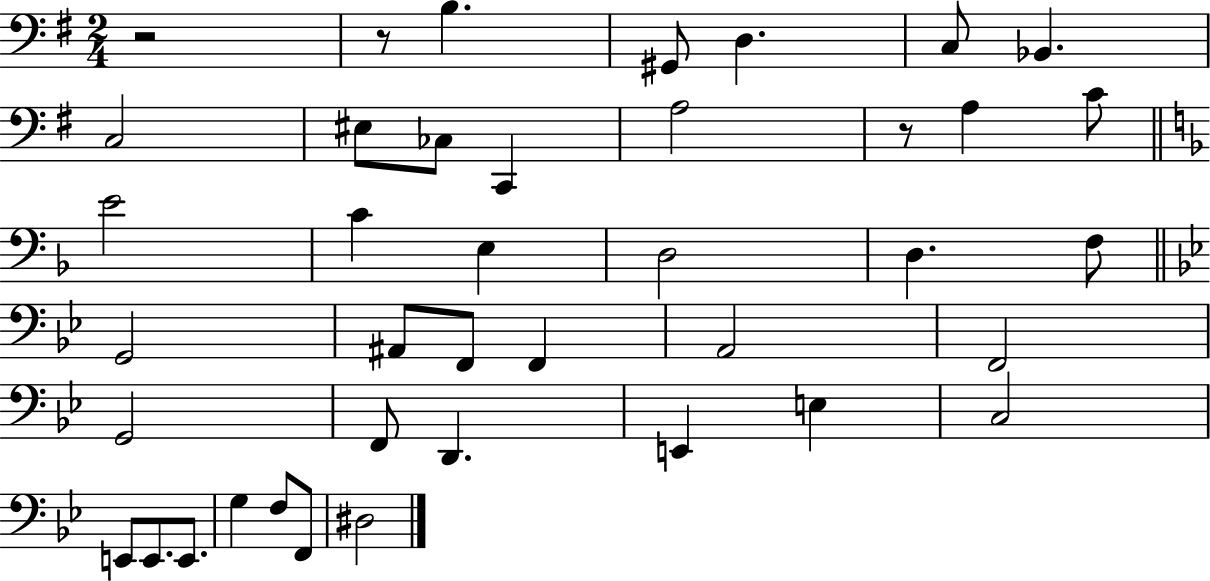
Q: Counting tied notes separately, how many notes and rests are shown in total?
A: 40